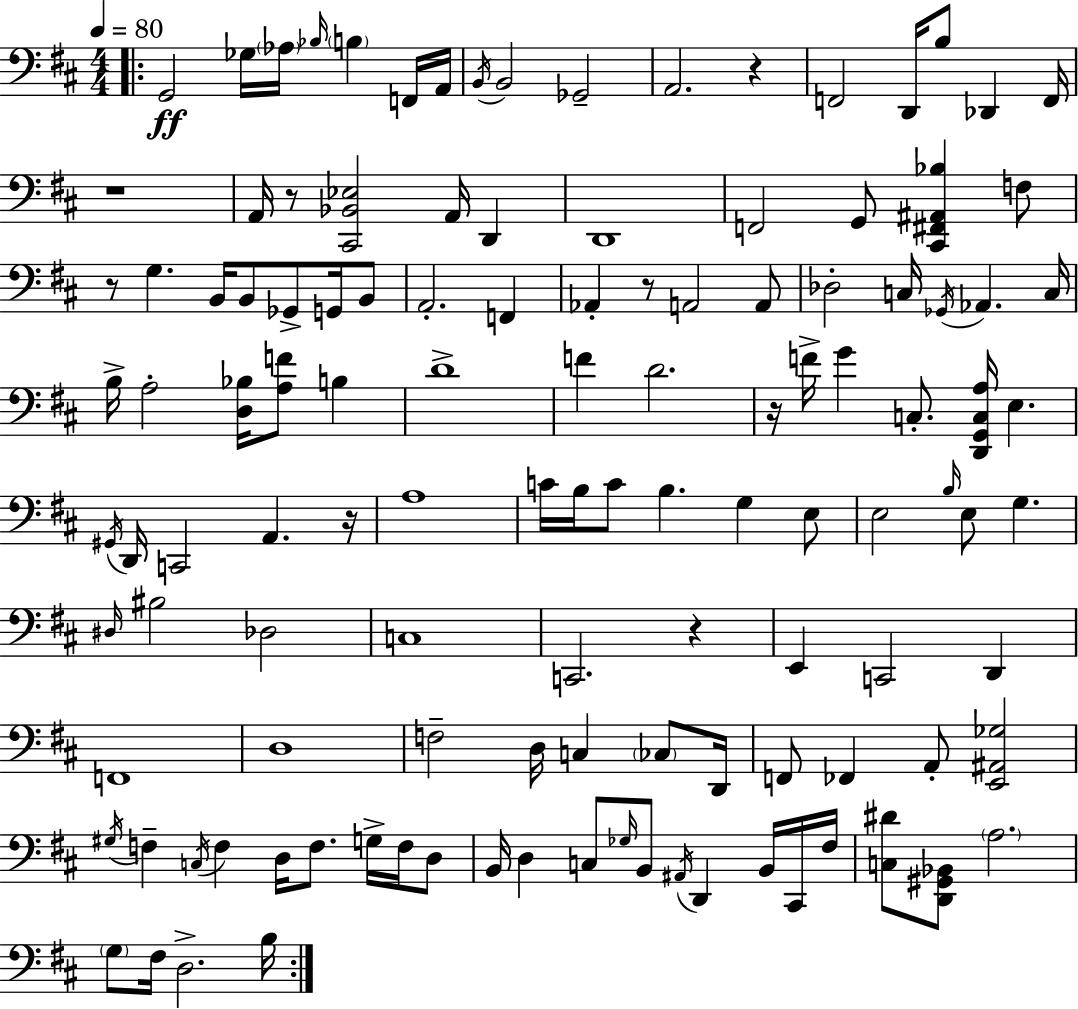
X:1
T:
M:4/4
L:1/8
Q:1/4=80
K:D clef=bass
|: !ff!G,,4 _G,/2 _A,/2 {_B,/2} =B,2 =F,,/2 =A,,/2 | {/B,,/2} B,,4 !tenuto!_G,,4 | A,,6 z2 | =F,,4 D,,/2 B, _D,,2 =F,,/2 |
z8 | A,,/2 z [C,,_B,,_E,]4 A,,/2 D,,2 | D,,8 | =F,,4 G,, [C,,^F,,^A,,_B,]2 =F, |
z G,3 B,,/2 B,, !accent!_G,, =G,,/2 B,, | .A,,6 =F,,2 | ._A,,2 z =A,,4 =A,, | ._D,4 =C,/2 {/_G,,/2} _A,,3 =C,/2 |
!accent!B,/2 .A,4 [D,_B,]/2 [A,=F] =B,2 | !accent!D8 | =F2 D6 | z/2 !accent!=F/2 G2 .=C,3/2 [D,,G,,=C,A,]/2 E,3 |
{/^G,,/2} D,,/2 =C,,4 A,,3 z/2 | A,8 | =C/2 B,/2 =C B,3 G,2 E, | E,4 {B,/2} E, G,3 |
{^D,/2} ^B,4 _D,4 | =C,8 | =C,,6 z2 | E,,2 =C,,4 D,,2 |
=F,,8 | D,8 | !tenuto!=F,4 D,/2 =C,2 _C, D,,/2 | =F,, _F,,2 .A,, [E,,^A,,_G,]4 |
{/^G,/2} !tenuto!=F,2 {/=C,/2} =F,2 D,/2 =F,3/2 !accent!=G,/2 =F,/2 D, | B,,/2 D,2 =C, {_G,/2} B,, {/^A,,/2} D,,2 B,,/2 ^C,,/2 F,/2 | [=C,^D] [=D,,^G,,_B,,] A,6 | G, F,/2 !accent!D,6 B,/2 :|